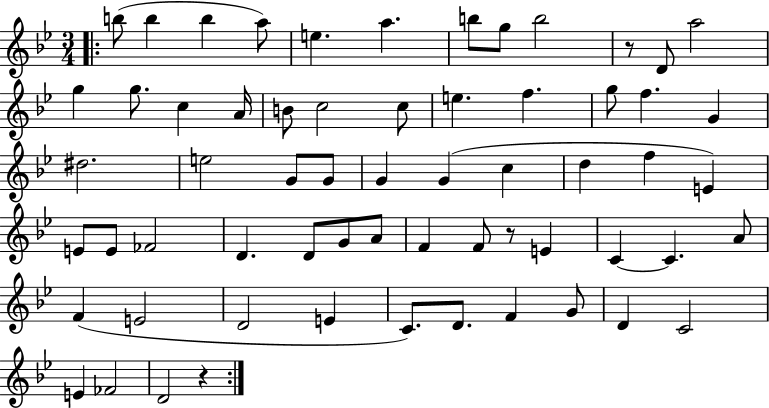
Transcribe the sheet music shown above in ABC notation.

X:1
T:
M:3/4
L:1/8
K:Bb
|: (=b =b2 =b2 a) | =e3 a3 | =b g =b4 | z D a4 |
g2 g3/2 c2 A/2 | =B c4 c | =e3 f3 | g f3 G2 |
^d6 | =e4 G G | G2 (G2 c2 | d2 f2 =E2) |
=E =E _F4 | D3 D G A | F2 F z =E2 | C2- C3 A |
(F2 =E4 | D4 =E2 | C3/2) D3/2 F2 G | D2 C4 |
=E2 _F4 | D4 z2 :|